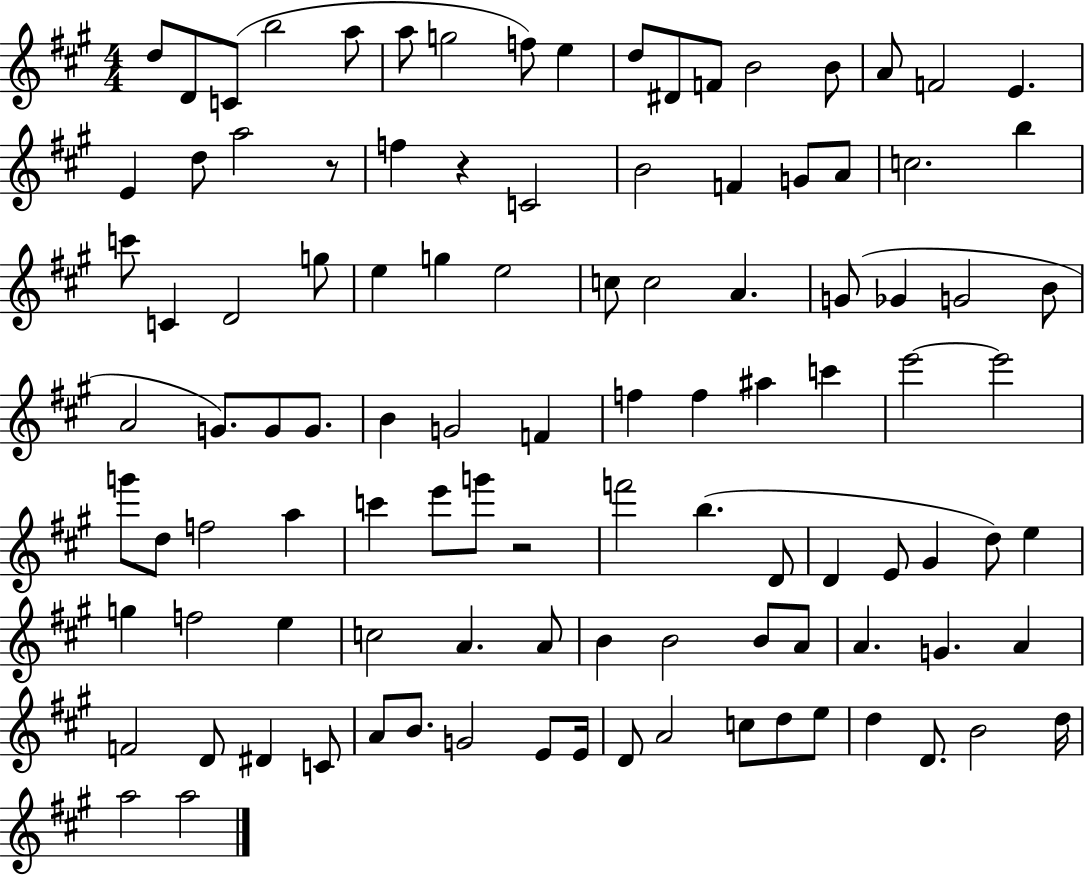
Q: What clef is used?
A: treble